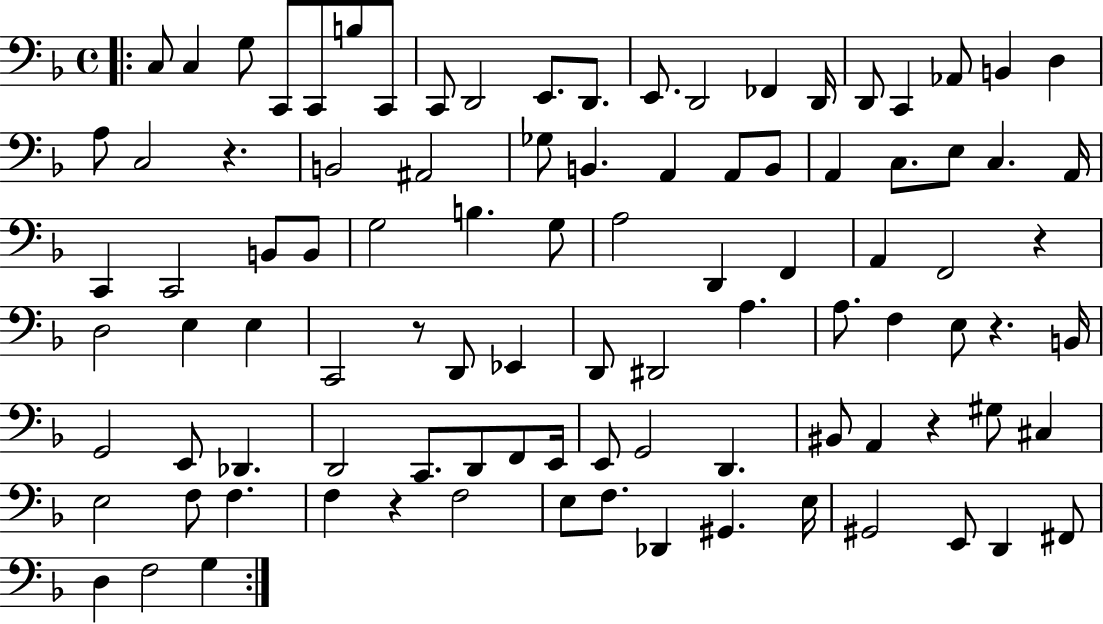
X:1
T:
M:C
L:1/8
K:F clef=bass
|: C, C,2 G, C,, C,, =B, C,, | C,, D,,4 E,,3/2 D,,3/2 | E,,3/2 D,,4 _F,,2 D,,/2 | D,, C,,2 _A,, =B,,2 D,2 |
A, C,4 z3 | =B,,4 ^A,,4 | _G, =B,,3 A,,2 A,, =B,, | A,,2 C,3/2 E, C,3 A,,/2 |
C,,2 C,,4 =B,, =B,, | G,4 =B,3 G, | A,4 D,,2 F,,2 | A,,2 F,,4 z2 |
D,4 E,2 E,2 | C,,4 z D,, _E,,2 | D,, ^D,,4 A,3 | A,3/2 F,2 E, z3 =B,,/2 |
G,,4 E,, _D,,3 | D,,4 C,,3/2 D,, F,, E,,/2 | E,, G,,4 D,,3 | ^B,, A,,2 z2 ^G, ^C,2 |
E,4 F, F,3 | F,2 z2 F,4 | E, F,3/2 _D,,2 ^G,,3 E,/2 | ^G,,4 E,, D,,2 ^F,, |
D,2 F,4 G,2 :|